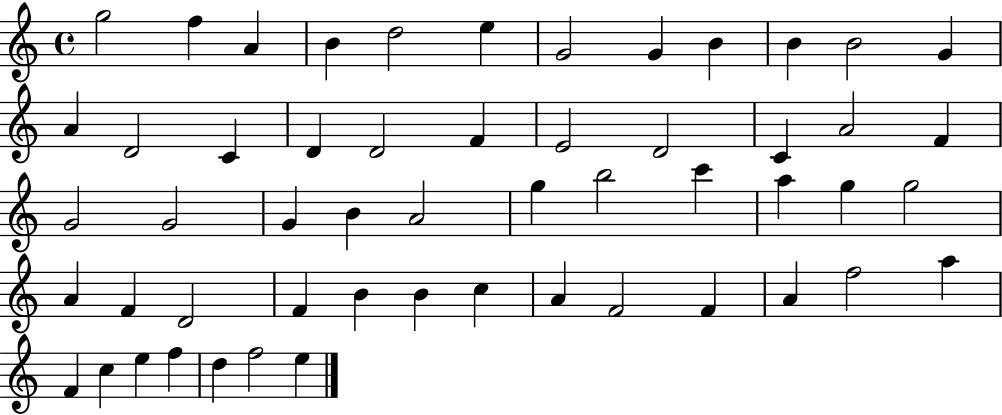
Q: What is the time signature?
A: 4/4